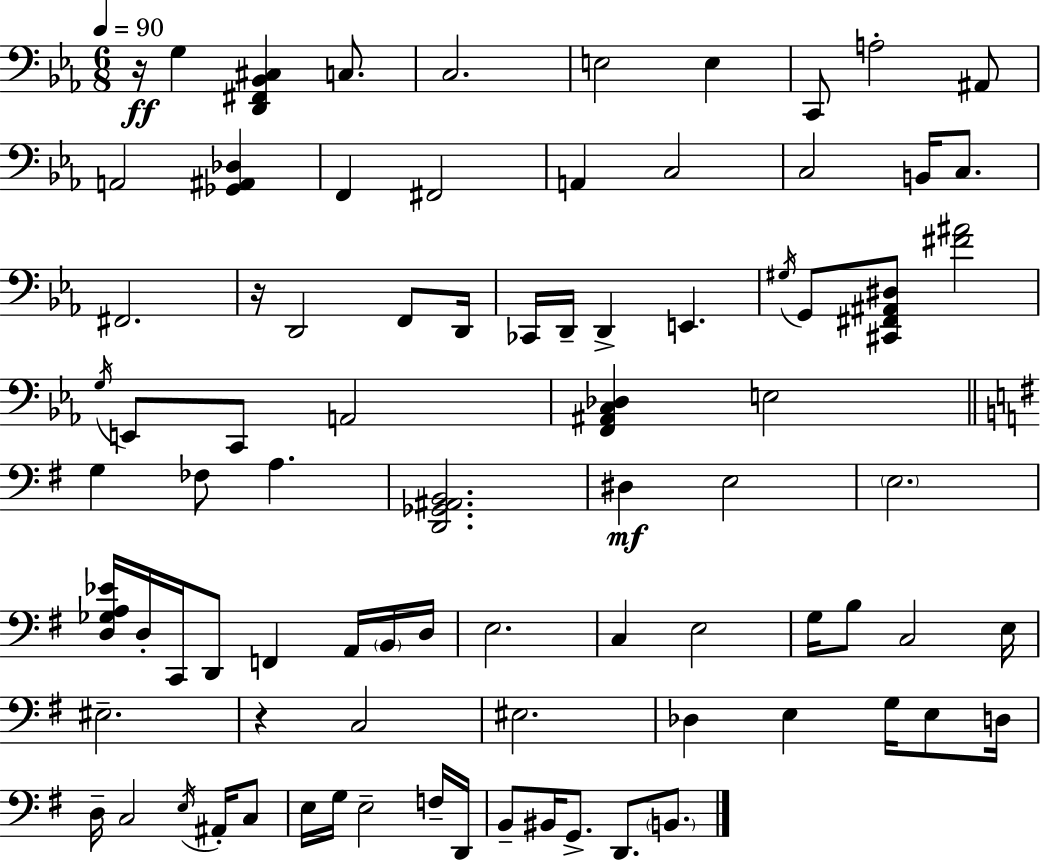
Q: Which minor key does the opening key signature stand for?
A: C minor